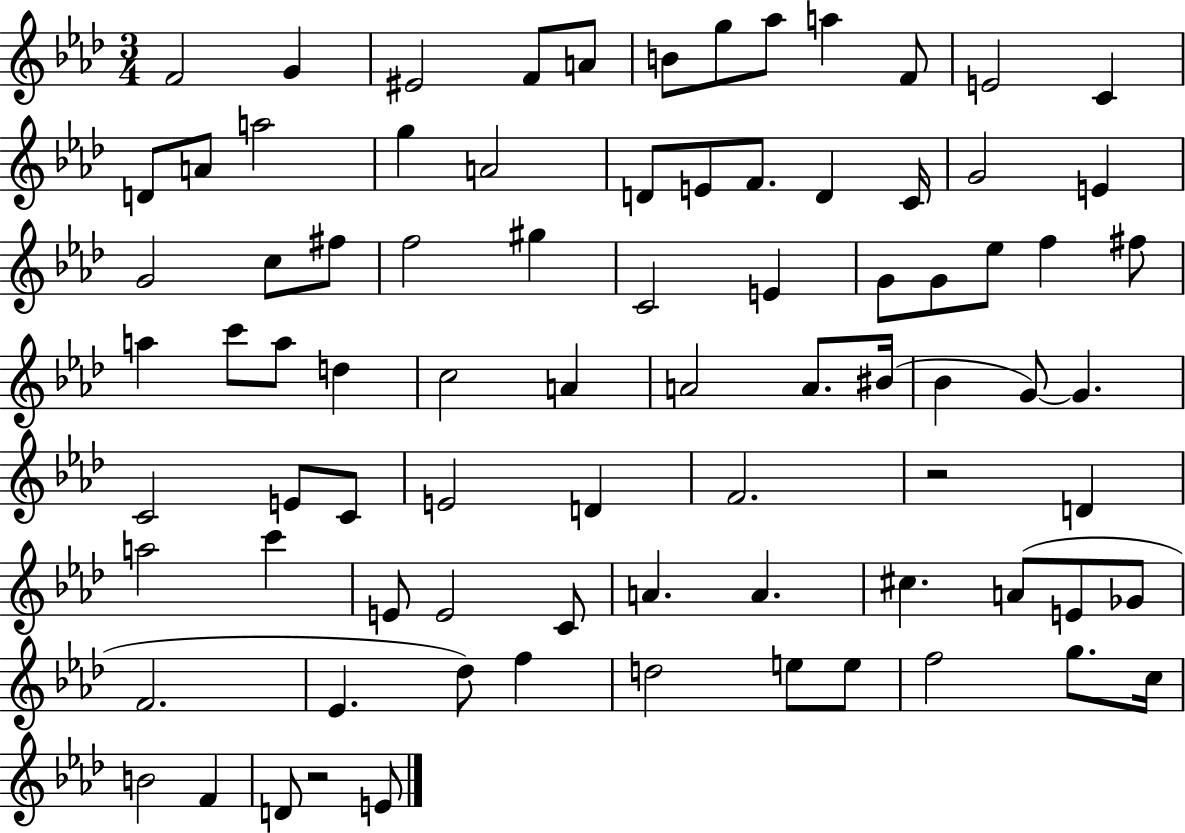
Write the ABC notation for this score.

X:1
T:
M:3/4
L:1/8
K:Ab
F4 G2 | ^E4 F =A | =B g a =a2 F | =E4 C2 |
=D =A =a4 | g2 =A4 | =D =E F3/2 =D2 C/2 | G4 =E2 |
G4 c ^f | f4 ^g2 | C4 =E2 | G G e f2 ^f |
=a2 c' =a =d2 | c4 =A2 | =A4 =A3/2 (^B/2 | B2 G-) G3 |
C4 =E C | =E4 =D2 | F6 | z4 =D2 |
=a4 c'2 | =E =E4 C | =A3 =A3 | ^c3 (=A =E _G |
F6 | E3 d) f2 | =d4 =e =e | f4 g3/2 c/2 |
=B4 F2 | =D z4 =E |]